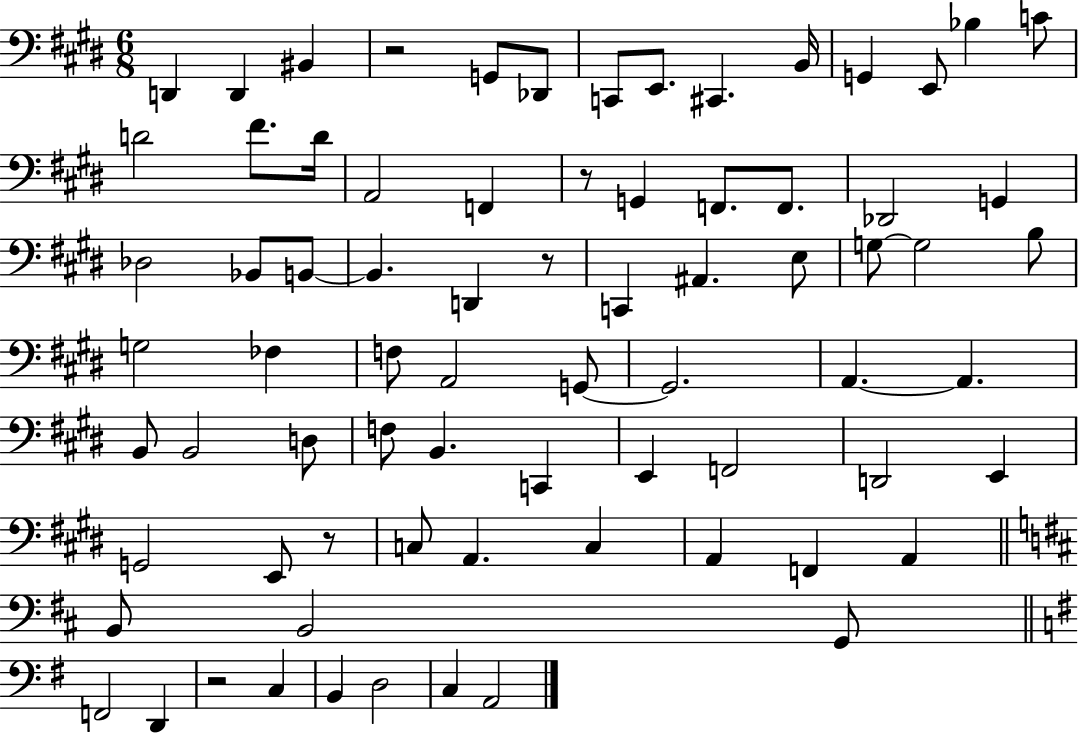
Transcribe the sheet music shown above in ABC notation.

X:1
T:
M:6/8
L:1/8
K:E clef=bass
=D,,2 =D,,2 ^B,,2 | z4 =G,, _D,, | =C,, E,,3/2 ^C,,3 B,,/2 | =G,,2 E,, _B,2 =C |
=D4 F3/2 =D/2 | A,,4 =F,,2 | z =G,,2 =F,,3/2 =F,,3/2 | _D,,4 =G,,2 |
_D,4 _B,, =B,,- | B,,3 =D,,2 z | =C,,2 ^A,,3 E, | =G,- =G,4 B, |
=G,4 _F,2 | =F, A,,4 =G,,- | =G,,6 | A,,3- A,,3 |
B,, B,,4 =D, | =F, B,,3 =C,,2 | E,,2 =F,,4 | =D,,4 E,,2 |
=G,,4 E,, z | =C, A,,3 =C,2 | A,,2 =F,,2 A,,2 ||
K:D clef=bass
B,, B,,4 G,, ||
K:G clef=bass
=F,,4 D,,2 | z4 C,2 | B,,2 D,4 | C,2 A,,4 |]